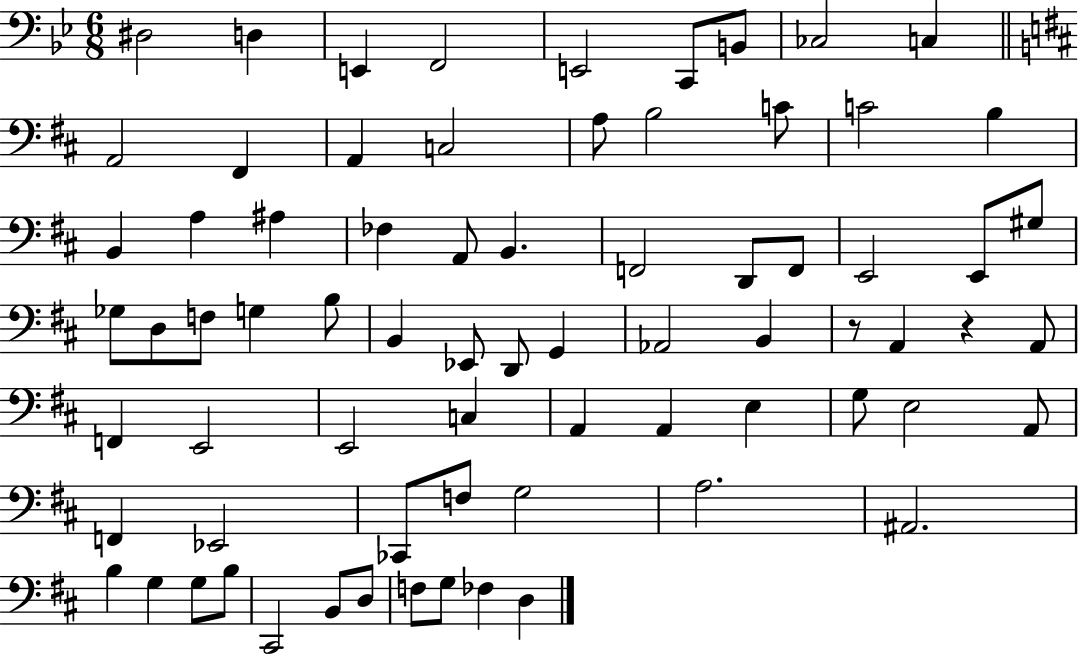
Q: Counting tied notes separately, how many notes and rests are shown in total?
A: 73